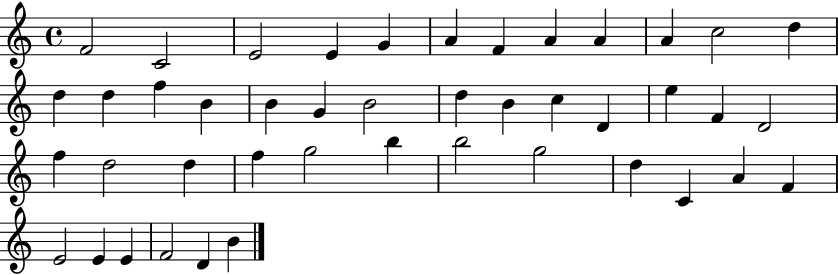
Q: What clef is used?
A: treble